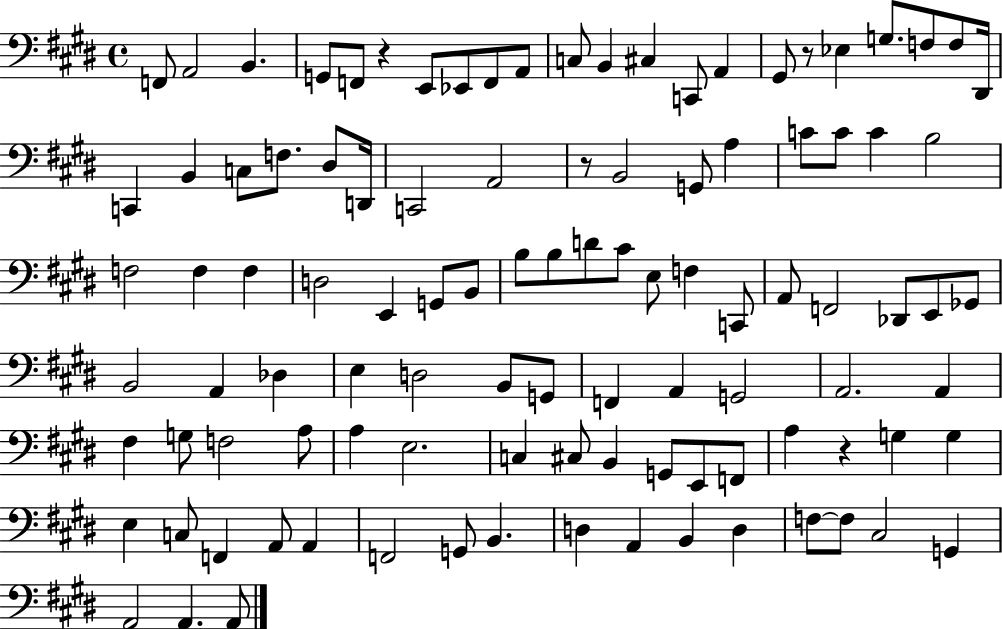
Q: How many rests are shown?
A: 4